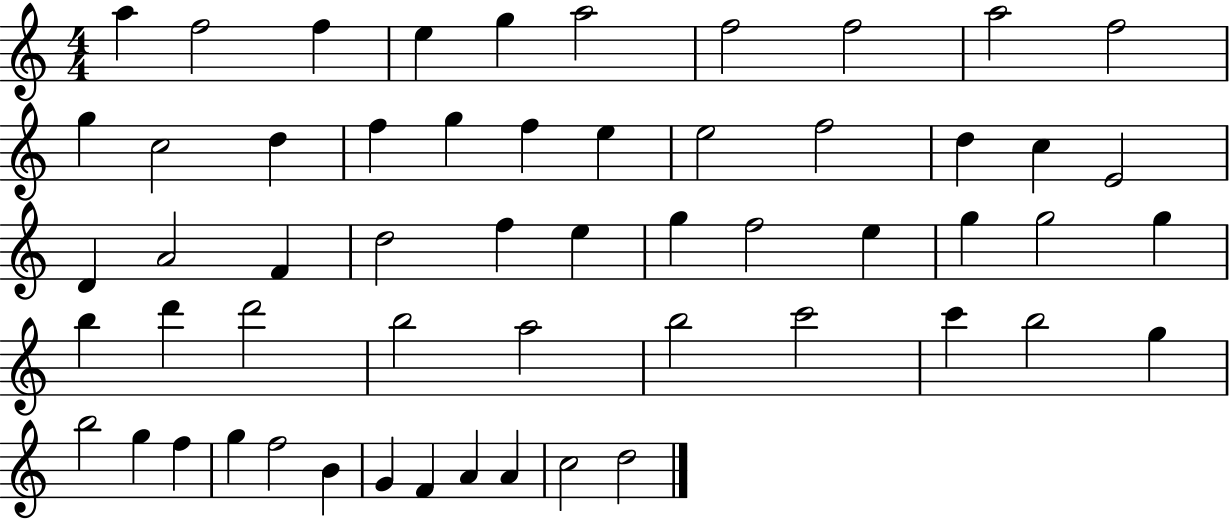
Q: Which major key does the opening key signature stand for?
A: C major